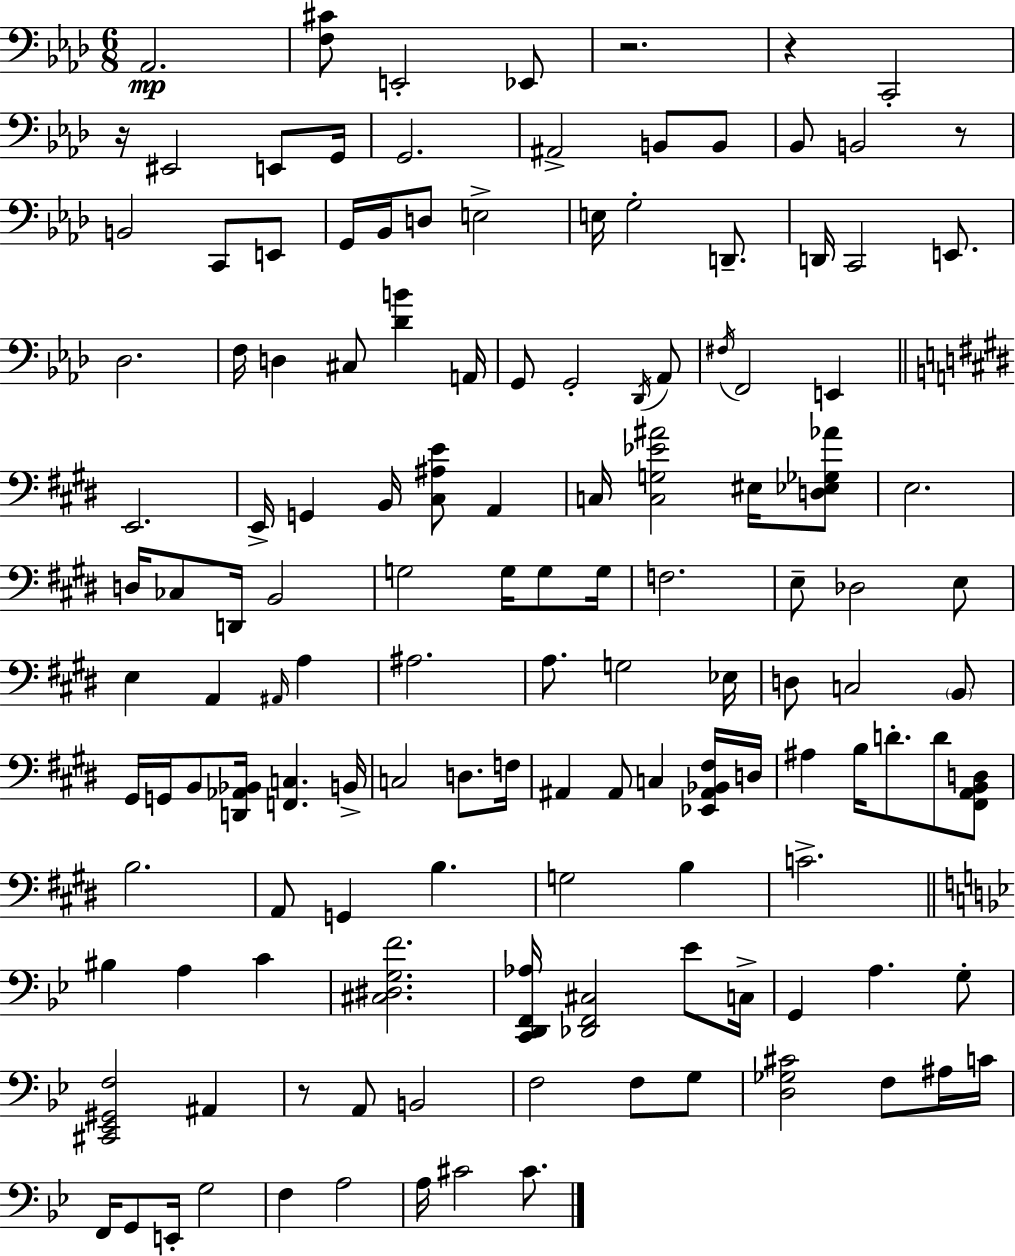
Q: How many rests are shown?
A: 5